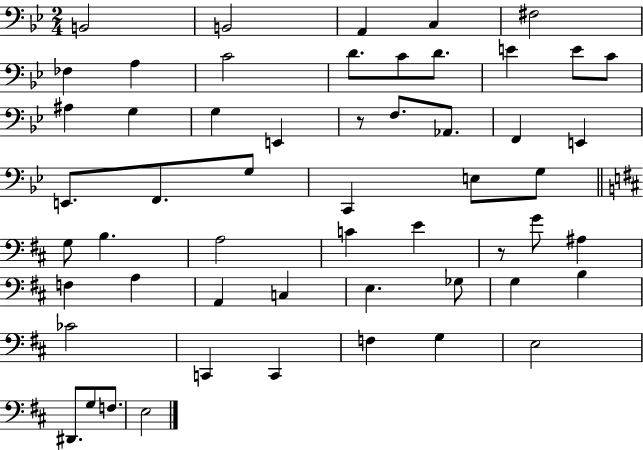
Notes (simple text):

B2/h B2/h A2/q C3/q F#3/h Fb3/q A3/q C4/h D4/e. C4/e D4/e. E4/q E4/e C4/e A#3/q G3/q G3/q E2/q R/e F3/e. Ab2/e. F2/q E2/q E2/e. F2/e. G3/e C2/q E3/e G3/e G3/e B3/q. A3/h C4/q E4/q R/e G4/e A#3/q F3/q A3/q A2/q C3/q E3/q. Gb3/e G3/q B3/q Cb4/h C2/q C2/q F3/q G3/q E3/h D#2/e. G3/e F3/e. E3/h